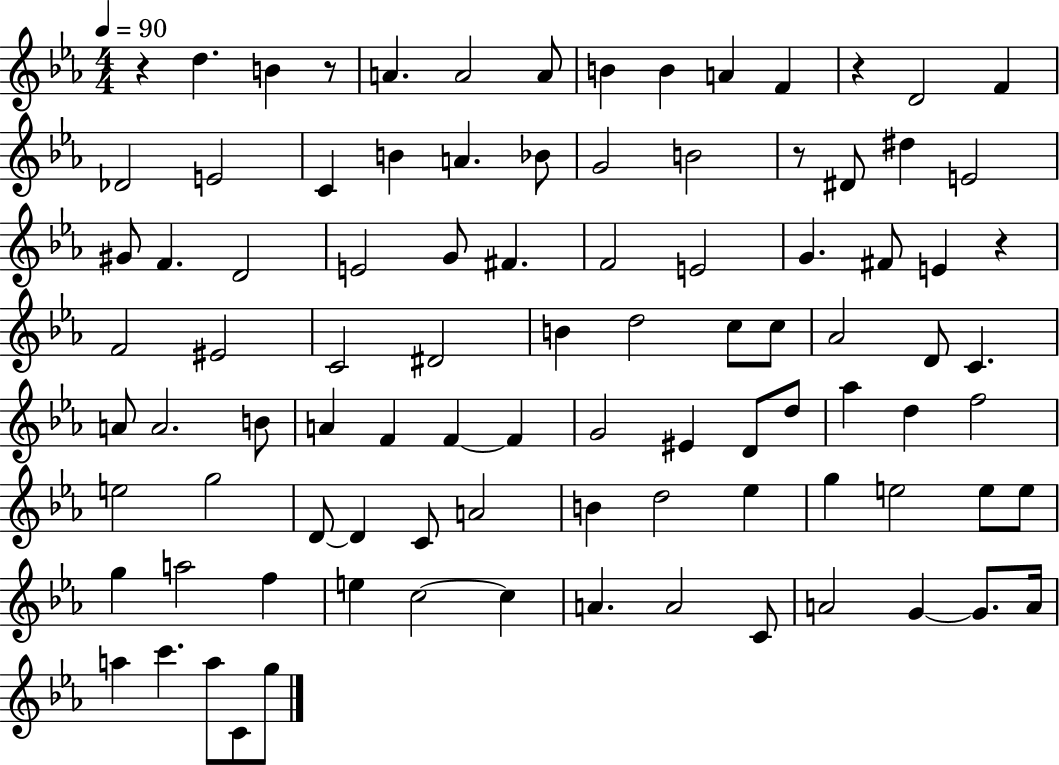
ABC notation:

X:1
T:
M:4/4
L:1/8
Q:1/4=90
K:Eb
z2 d3 =B2 z | =A3 =A4 =A | =B2 =B2 =A2 F2 | z2 D4 F2 |
_D4 =E4 | C2 =B2 =A3 _B | G4 =B4 | z ^D ^d2 =E4 |
^G F3 D4 | =E4 G ^F3 | F4 =E4 | G3 ^F =E2 z2 |
F4 ^E4 | C4 ^D4 | =B2 d4 c c | A4 D C3 |
=A =A6 =B | =A2 F2 F2- F2 | G4 ^E2 D d | a2 d2 f4 |
=e4 g4 | D- D2 C =A4 | =B2 d4 e2 | g2 =e4 =e =e |
g2 =a4 f2 | =e2 c4- c2 | =A3 =A4 C | =A4 G2- G3/2 =A/2 |
=a2 c'3 =a C g |]